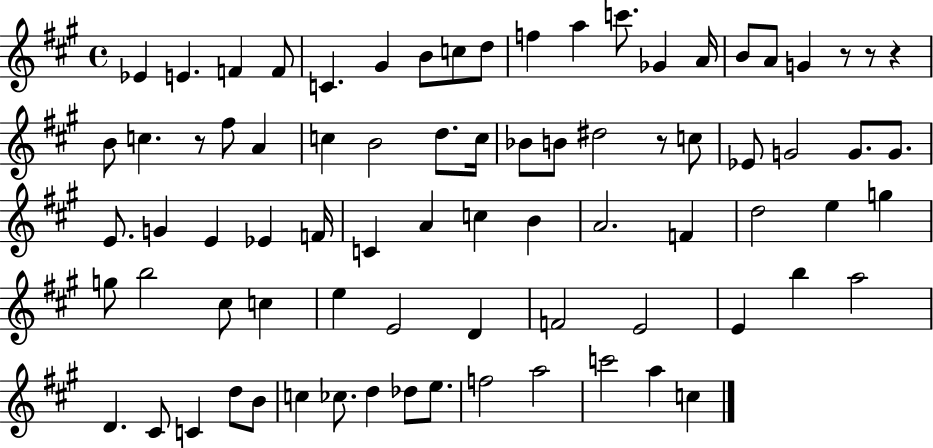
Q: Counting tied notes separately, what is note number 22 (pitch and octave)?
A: C5